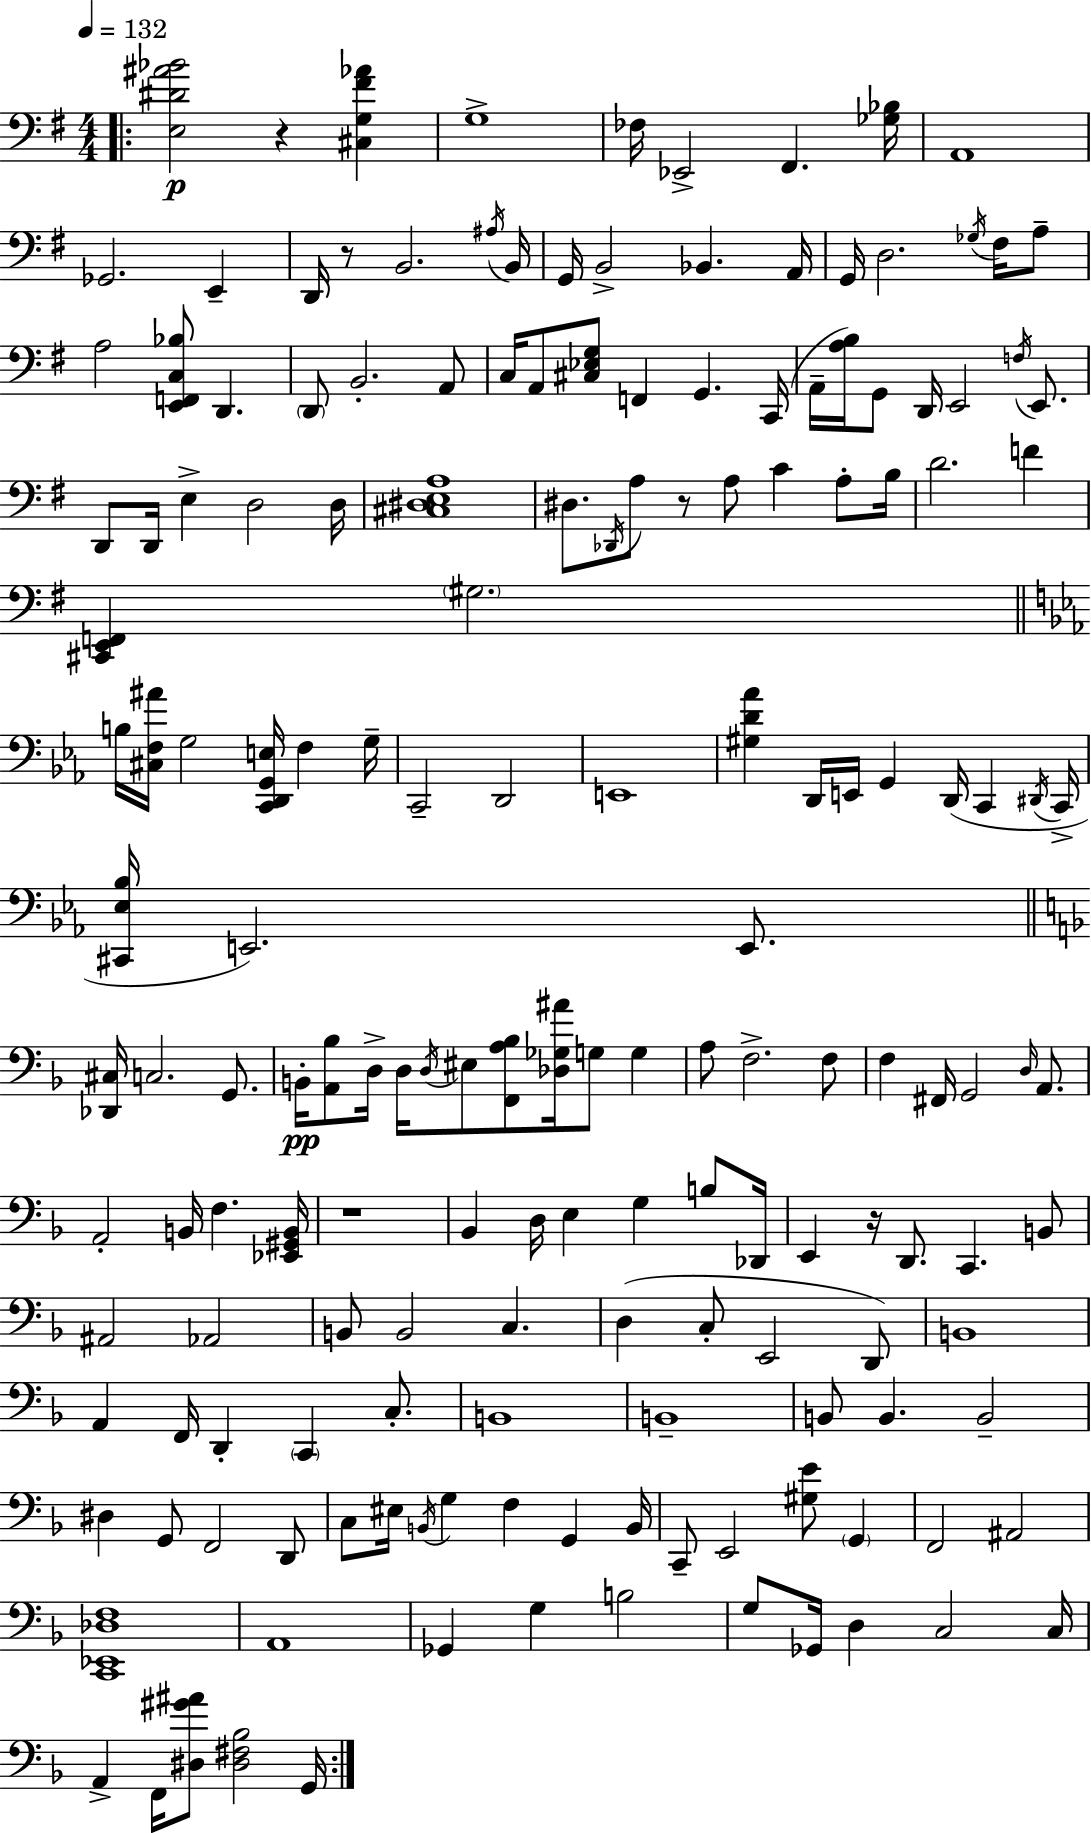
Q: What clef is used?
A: bass